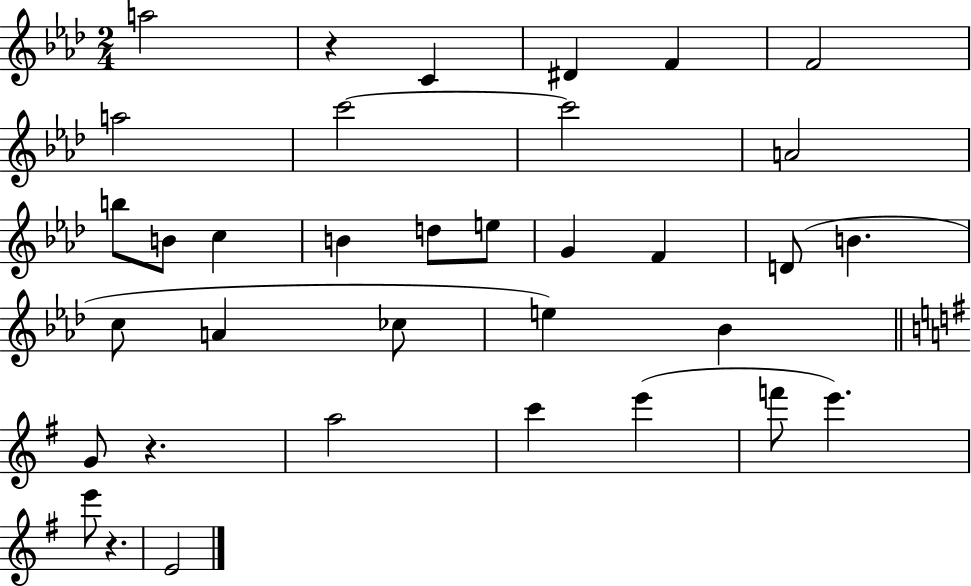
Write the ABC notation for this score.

X:1
T:
M:2/4
L:1/8
K:Ab
=a4 | z2 C2 | ^D2 F2 | F4 |
=a4 | c'4- | c'4 | =A4 |
=b =B c2 | =B2 =d =e | G2 F2 | (=D =B3 |
c =A2 _c | =e2) B2 ||
K:G
G z3 | a4 | c'2 (e'2 | =f' e'3) |
e' z3 | E4 |]